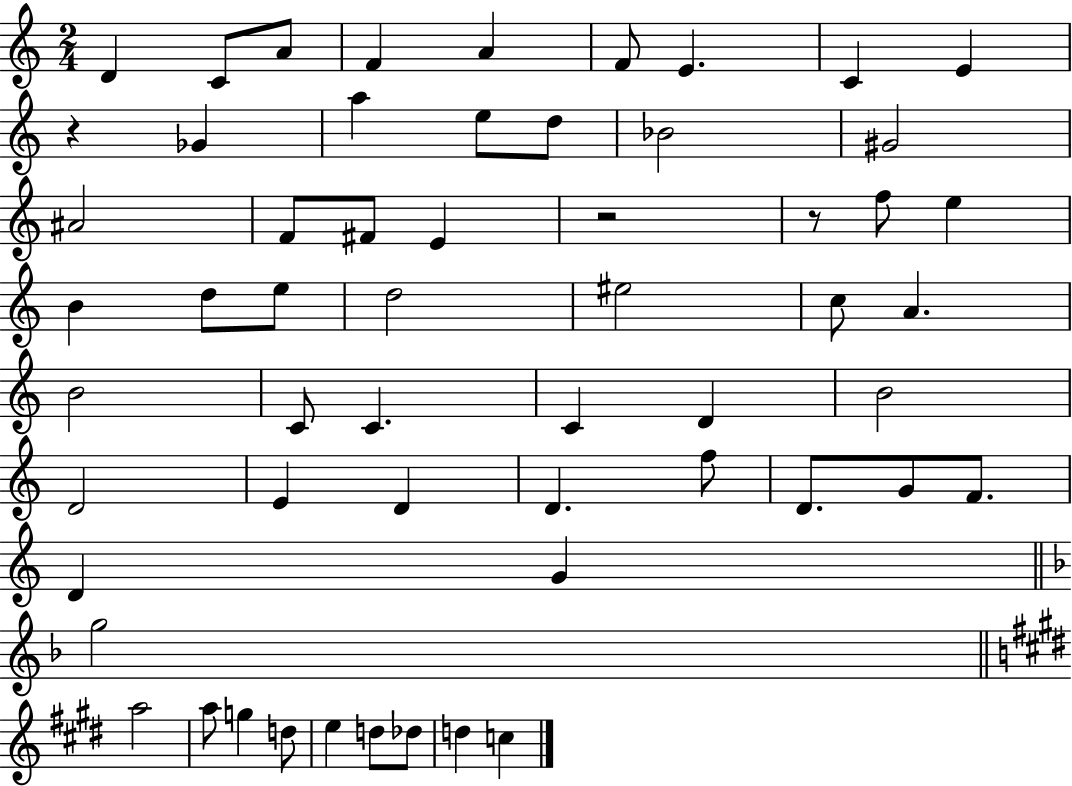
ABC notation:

X:1
T:
M:2/4
L:1/8
K:C
D2 C A | F2 A2 | F E3 | C2 E2 |
z2 _G2 | a2 e d | _B4 | ^G4 |
^A4 | F ^F E2 | z4 | z f e2 |
B2 d e | d4 | ^e4 | c A3 |
B4 | C C3 | C2 D2 | B4 |
D4 | E2 D2 | D3 f | D3/2 G F3/2 |
D2 G2 ||
K:Dm
g4 ||
K:E
a4 | a =g2 =d | e2 =d _d | =d2 =c2 |]